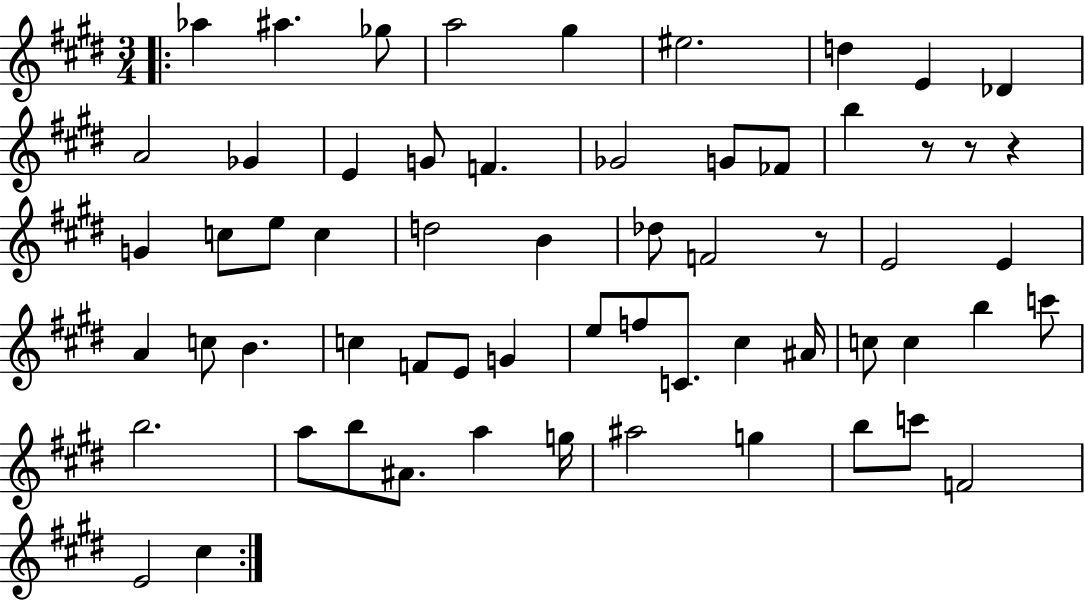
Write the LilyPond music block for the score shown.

{
  \clef treble
  \numericTimeSignature
  \time 3/4
  \key e \major
  \repeat volta 2 { \bar ".|:" aes''4 ais''4. ges''8 | a''2 gis''4 | eis''2. | d''4 e'4 des'4 | \break a'2 ges'4 | e'4 g'8 f'4. | ges'2 g'8 fes'8 | b''4 r8 r8 r4 | \break g'4 c''8 e''8 c''4 | d''2 b'4 | des''8 f'2 r8 | e'2 e'4 | \break a'4 c''8 b'4. | c''4 f'8 e'8 g'4 | e''8 f''8 c'8. cis''4 ais'16 | c''8 c''4 b''4 c'''8 | \break b''2. | a''8 b''8 ais'8. a''4 g''16 | ais''2 g''4 | b''8 c'''8 f'2 | \break e'2 cis''4 | }
}